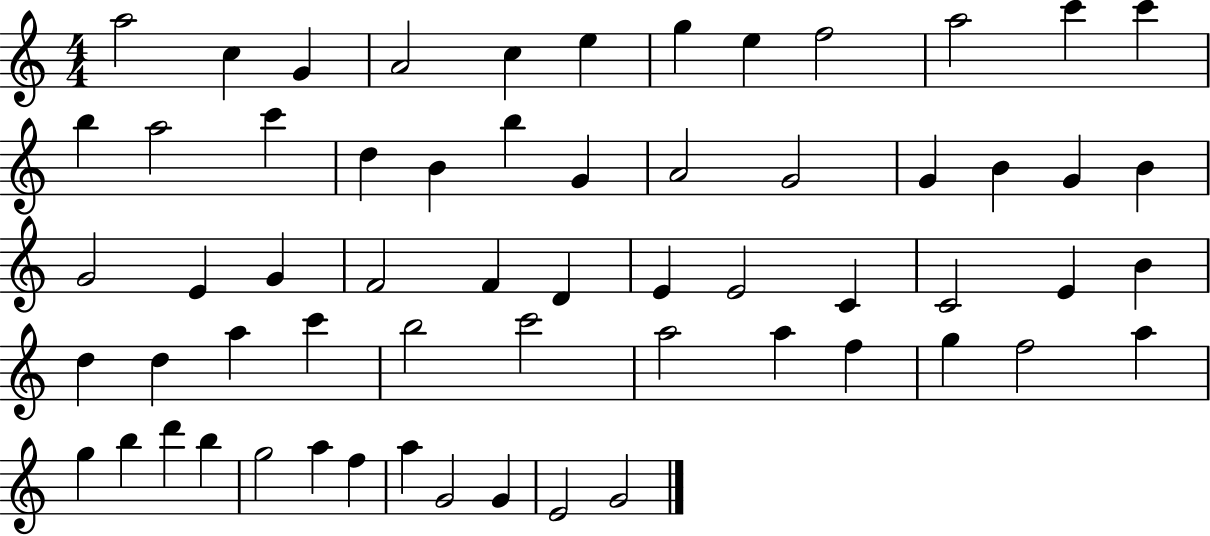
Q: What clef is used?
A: treble